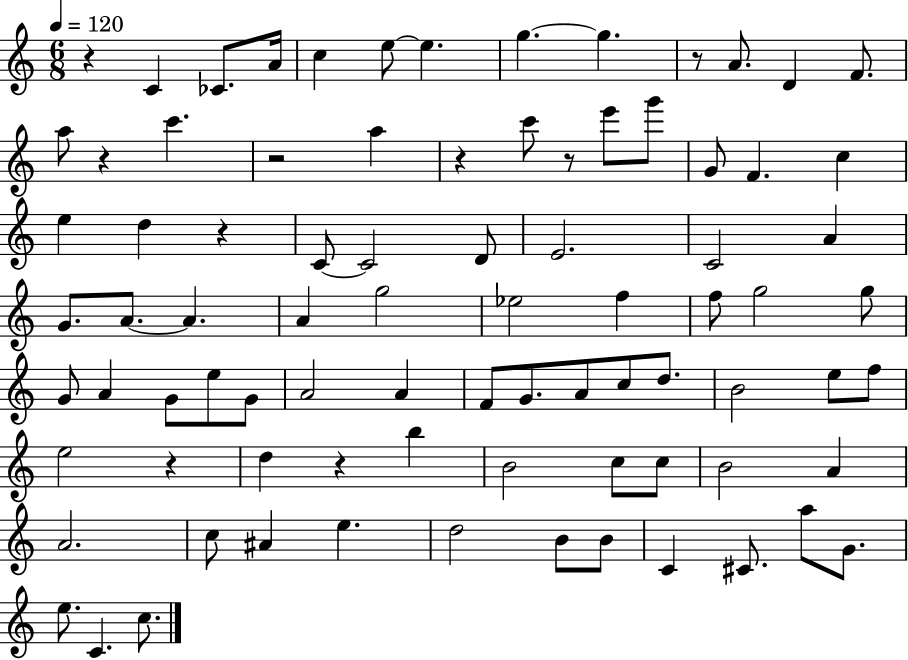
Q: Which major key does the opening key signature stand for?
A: C major